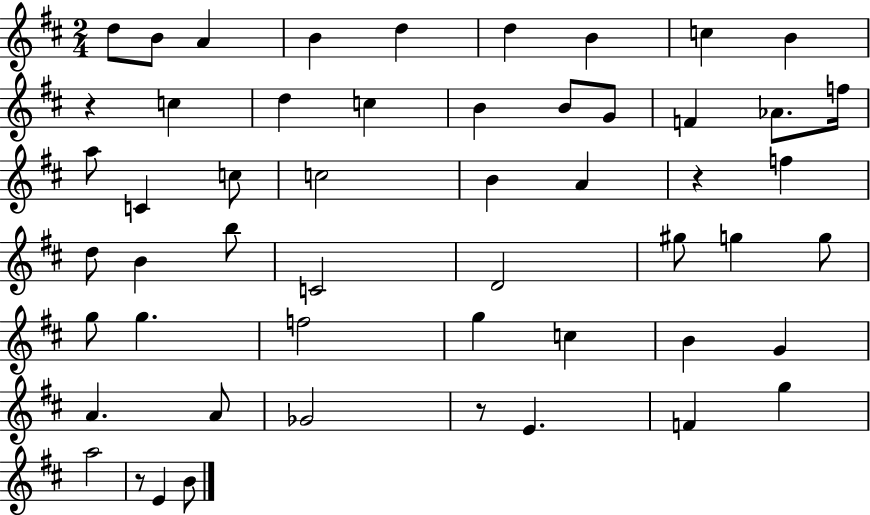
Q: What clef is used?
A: treble